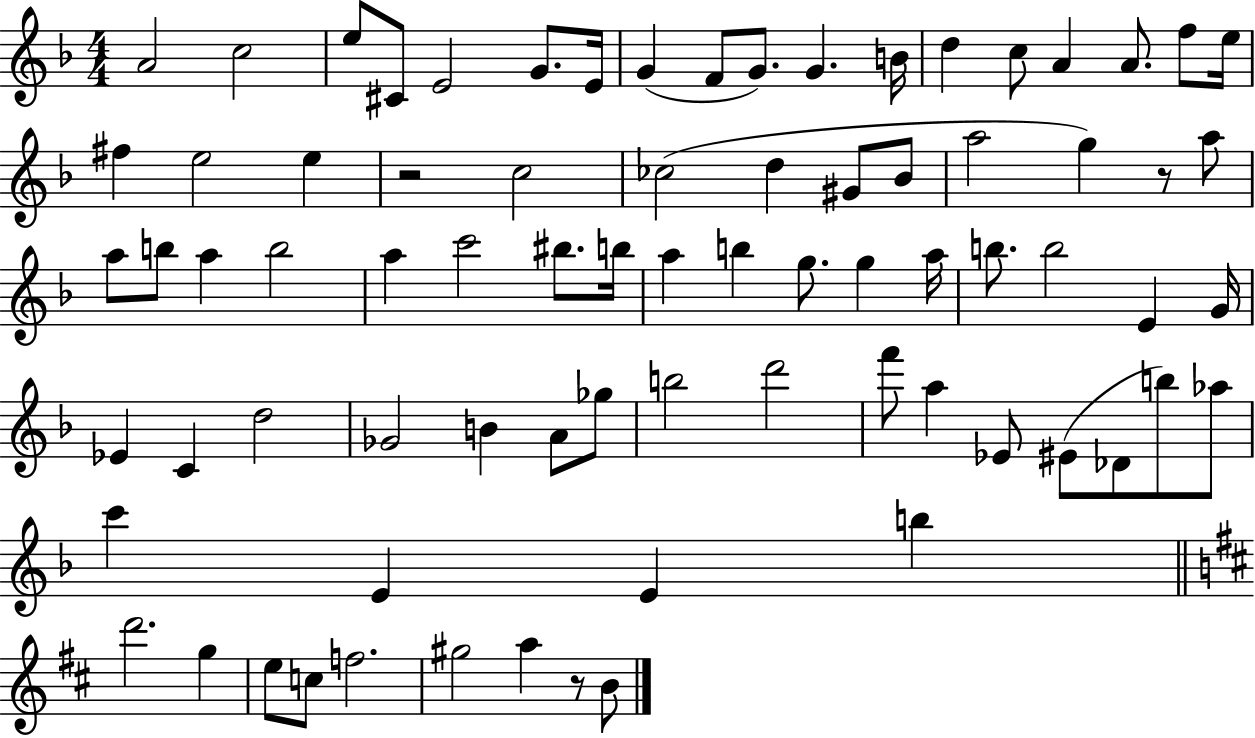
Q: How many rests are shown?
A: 3